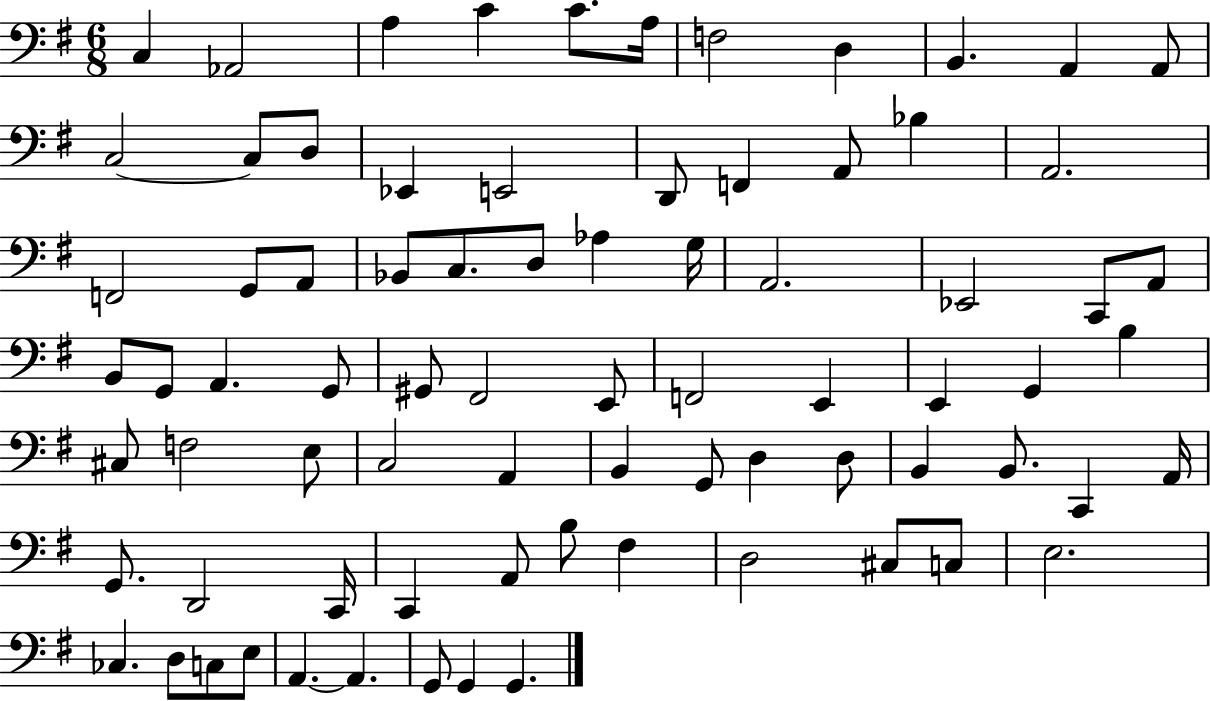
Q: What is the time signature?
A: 6/8